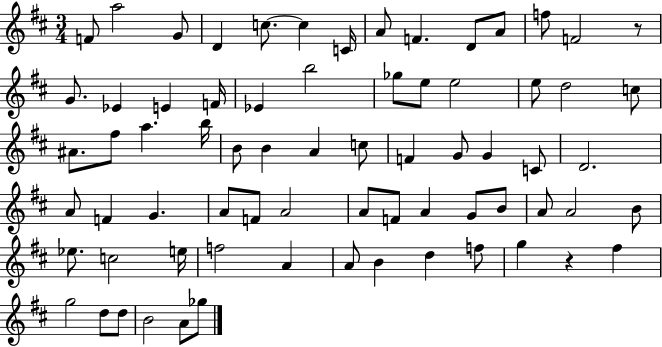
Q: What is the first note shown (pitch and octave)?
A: F4